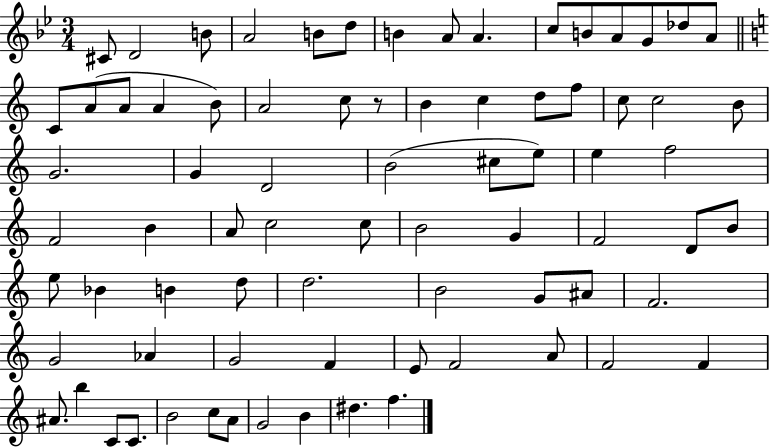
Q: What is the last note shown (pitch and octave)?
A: F5